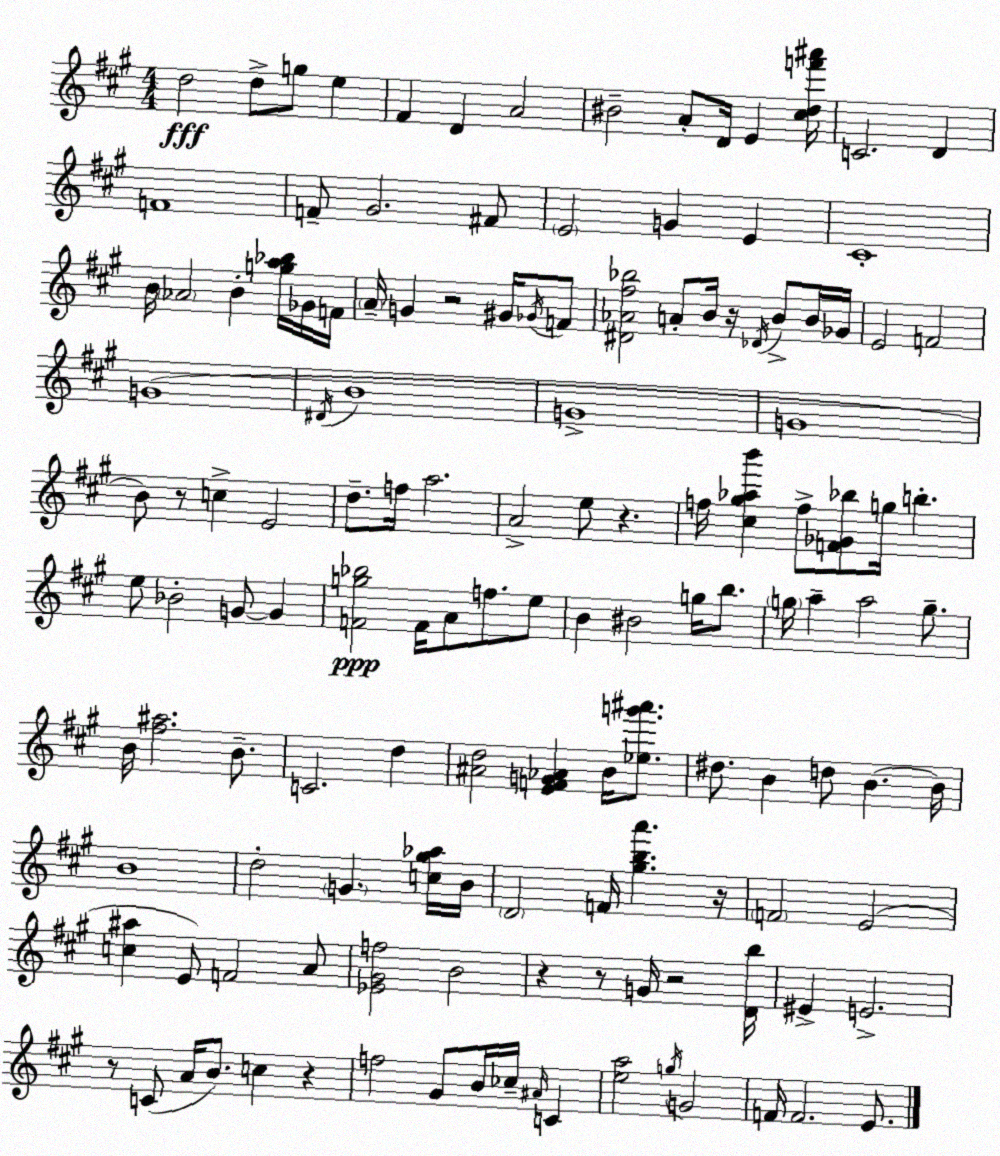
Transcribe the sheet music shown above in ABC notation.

X:1
T:
M:4/4
L:1/8
K:A
!fff!d4 !accent!d =g e2 | F2 D2 A4 | !tenuto!^B4 .A D/2 E2 [cd=f'^a']/2 | =C6 D2 |
=F8 | !tenuto!=F G6 ^F | E4 =G2 E2 | .C8 |
B/2 _A4 .B2 [=g=a_b]/2 _G/2 =F/2 | !tenuto!A/2 =G2 z4 ^G/2 {/_G/2} =F | [^D_Af_b]4 .=A =B/2 z/2 {/_D/2} !accent!=B =B/2 _G/2 | E4 =F4 |
(=G8 | {/^D/2} B8 | !accent!=G8 | =G8 |
B) z !accent!=c2 E4 | !tenuto!d3/2 =f/2 a6 | !accent!A4 e z3 | =f/2 [cg_ab']2 !accent!=f [=F_G_b] =g/2 .=b3 |
e ._B4 =G- =G2 | !ppp![=F=g_b]4 =F/2 A =f3/2 e | B2 ^B4 =g/2 =b3/2 | =g/2 !tenuto!a2 a4 !tenuto!=g3/2 |
B/2 [f^a]6 !tenuto!B3/2 | =C6 d2 | [^Ad]4 [E=F=G_A]2 B/2 [_e=g'^a']3/2 | ^d3/2 B2 =d B3- B/2 |
B8 | .d4 =G3 [=c^g_a]/2 B/2 | D4 =F/2 [gba']3 z/2 | =F4 (E4 |
[=c^a]2 E) =F4 =A | [_EG=f]4 B4 | z2 z =G/2 z4 [Db]/2 | !accent!^E2 !accent!=E6 |
z (=C A/2 B3/2) =c2 z2 | =f4 G B/2 !tenuto!_c/2 {^A/2} =C2 | [ea]4 {/=g/2} =G4 | =F/2 =F6 E3/2 |]